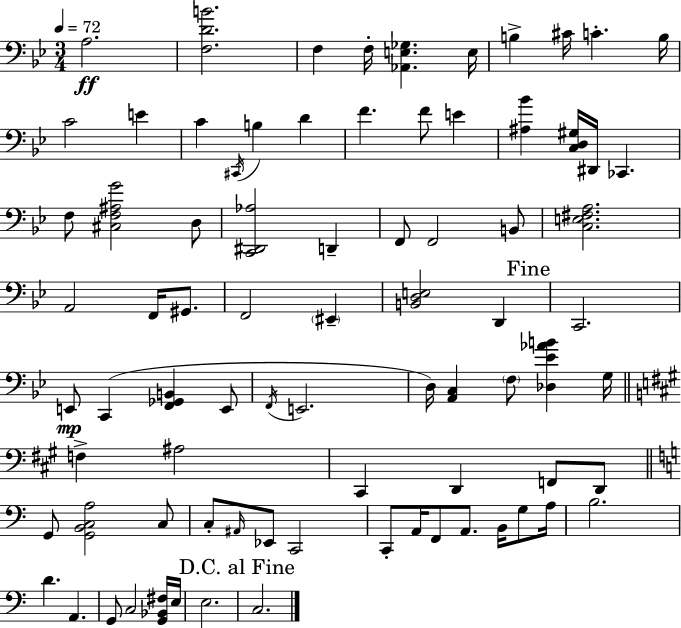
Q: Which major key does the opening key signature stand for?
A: Bb major